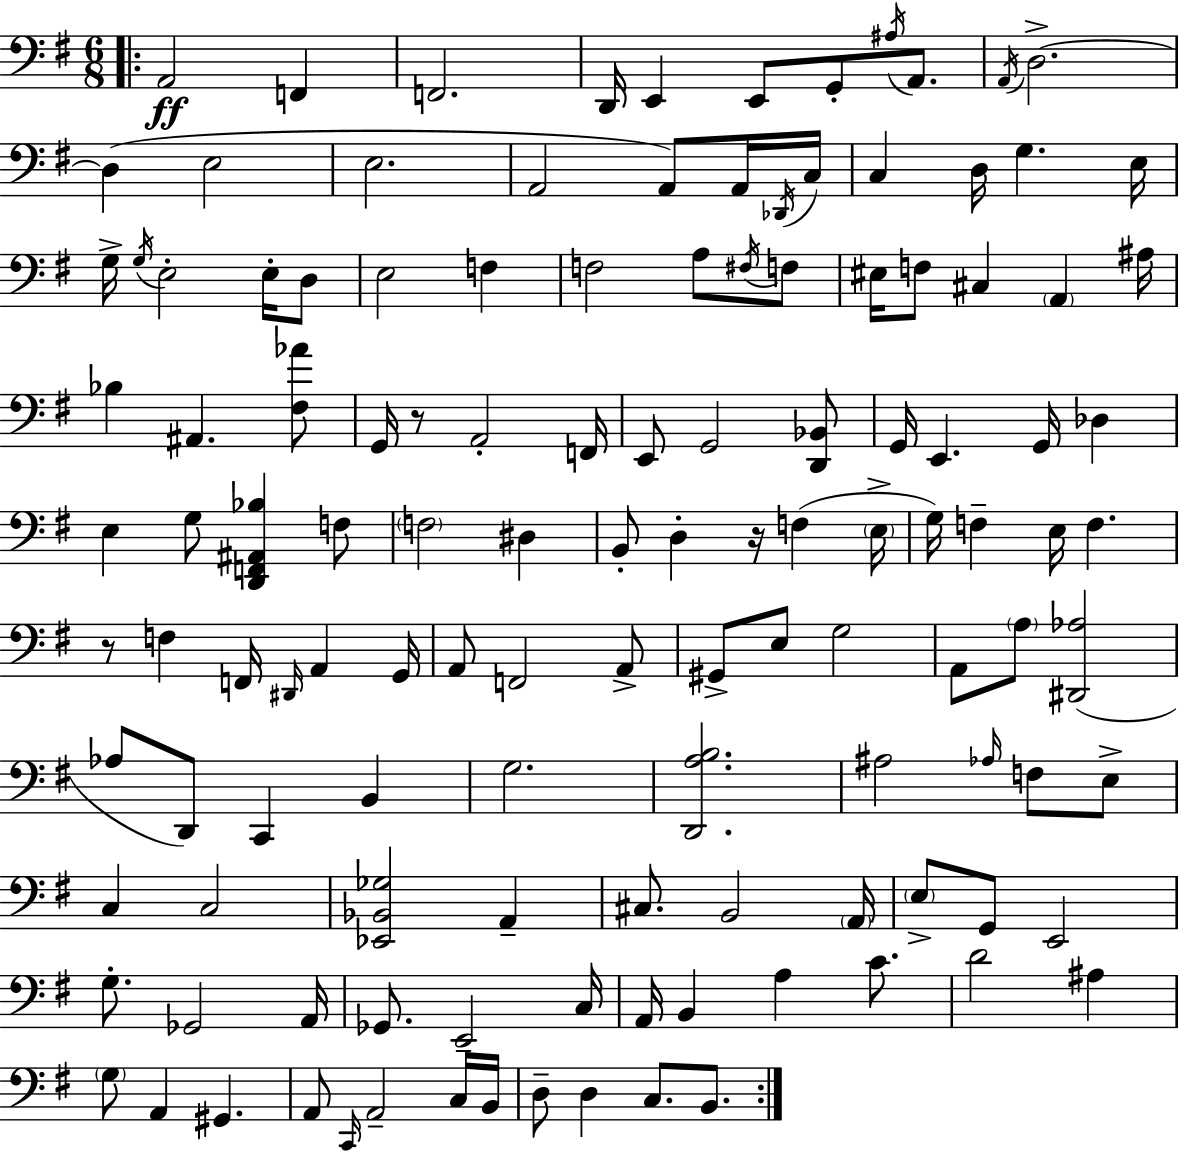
A2/h F2/q F2/h. D2/s E2/q E2/e G2/e {A#3/s} A2/e. {A2/s} D3/h. D3/q E3/h E3/h. A2/h A2/e A2/s {Db2/s} C3/s C3/q D3/s G3/q. E3/s G3/s {G3/s} E3/h E3/s D3/e E3/h F3/q F3/h A3/e {F#3/s} F3/e E#3/s F3/e C#3/q A2/q A#3/s Bb3/q A#2/q. [F#3,Ab4]/e G2/s R/e A2/h F2/s E2/e G2/h [D2,Bb2]/e G2/s E2/q. G2/s Db3/q E3/q G3/e [D2,F2,A#2,Bb3]/q F3/e F3/h D#3/q B2/e D3/q R/s F3/q E3/s G3/s F3/q E3/s F3/q. R/e F3/q F2/s {D#2/s} A2/q G2/s A2/e F2/h A2/e G#2/e E3/e G3/h A2/e A3/e [D#2,Ab3]/h Ab3/e D2/e C2/q B2/q G3/h. [D2,A3,B3]/h. A#3/h {Ab3/s} F3/e E3/e C3/q C3/h [Eb2,Bb2,Gb3]/h A2/q C#3/e. B2/h A2/s E3/e G2/e E2/h G3/e. Gb2/h A2/s Gb2/e. E2/h C3/s A2/s B2/q A3/q C4/e. D4/h A#3/q G3/e A2/q G#2/q. A2/e {C2/s} A2/h C3/s B2/s D3/e D3/q C3/e. B2/e.